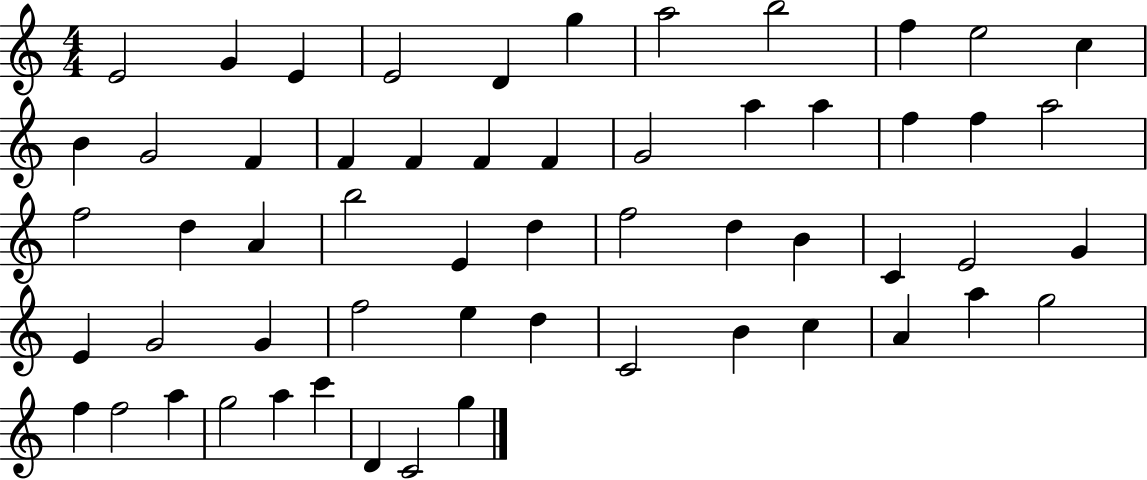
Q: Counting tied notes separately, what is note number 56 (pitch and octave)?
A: C4